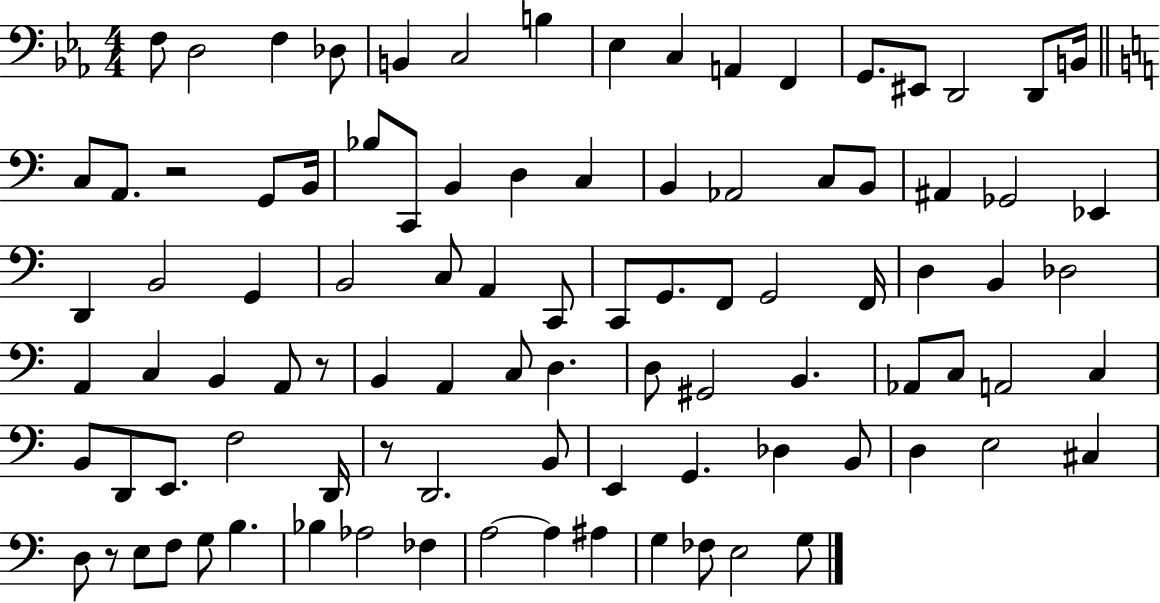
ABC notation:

X:1
T:
M:4/4
L:1/8
K:Eb clef=bass
F, D,4 F,2 _D, | =B,,2 C,4 =B,2 | E,2 C,2 =A,,2 F,,2 | G,,3/2 ^E,, D,,4 D,, =B,,/2 ||
K:C clef=bass
C, A,,3/2 z4 G,, B,,/2 | _B, C,, =B,,2 D,2 C,2 | B,,2 _A,,4 C, B,, | ^A,,2 _G,,4 _E,,2 |
D,,2 B,,4 G,,2 | B,,4 C, A,,2 C,, | C,, G,,3/2 F,, G,,4 F,,/2 | D,2 B,,2 _D,4 |
A,,2 C,2 B,,2 A,, z | B,,2 A,,2 C, D,3 | D, ^G,,4 B,,3 | _A,, C, =A,,4 C,2 |
B,, D,, E,,3/2 F,4 D,,/2 | z D,,6 B,, | E,,2 G,,3 _D,2 B,, | D,2 E,4 ^C,2 |
D, z E, F, G, B,3 | _B,2 _A,4 _F,2 | A,4- A,2 ^A,2 | G,2 _F, E,4 G, |]